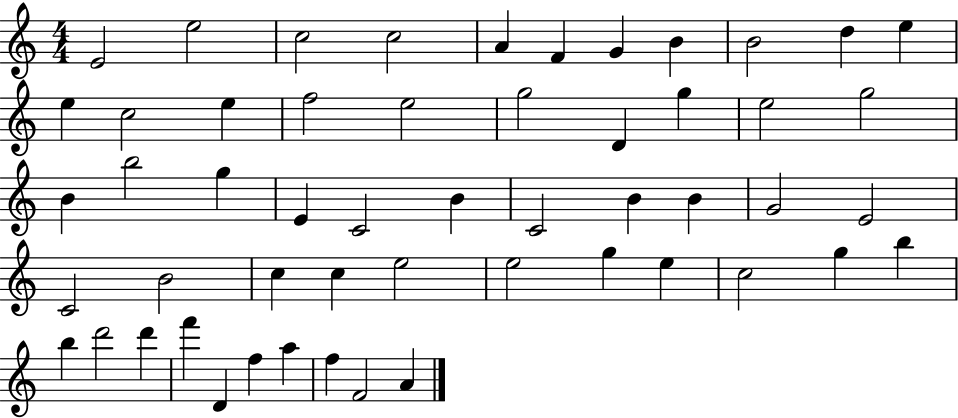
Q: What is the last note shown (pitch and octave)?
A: A4